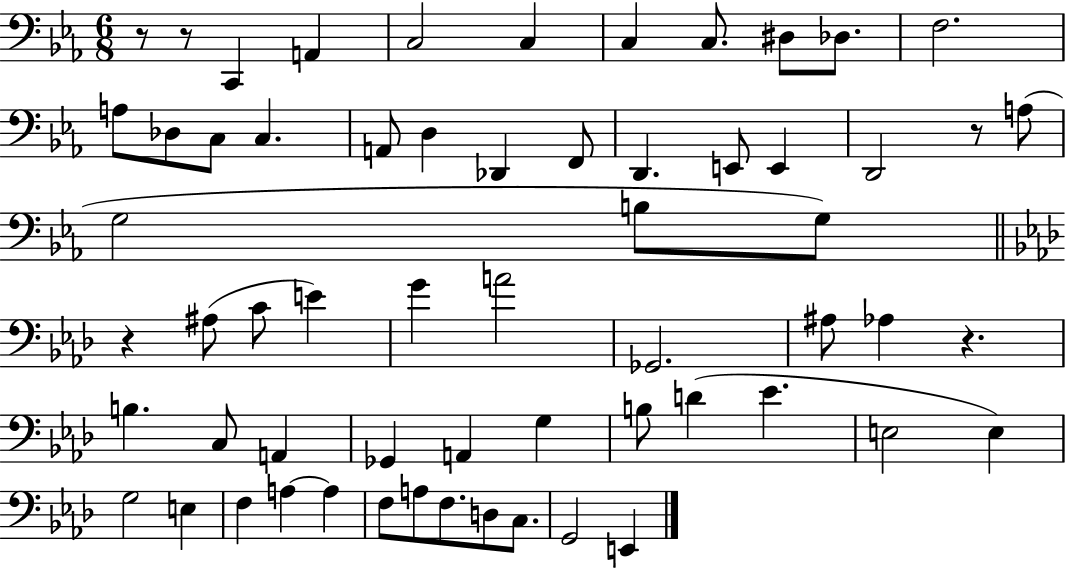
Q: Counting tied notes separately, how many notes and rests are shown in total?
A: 61